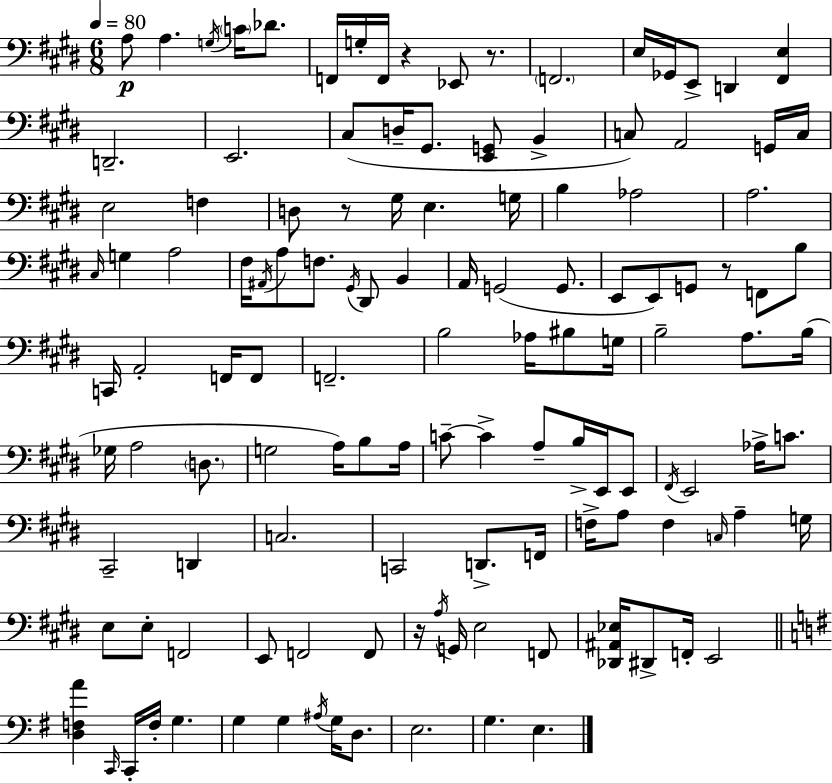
{
  \clef bass
  \numericTimeSignature
  \time 6/8
  \key e \major
  \tempo 4 = 80
  a8\p a4. \acciaccatura { g16 } \parenthesize c'16 des'8. | f,16 g16-. f,16 r4 ees,8 r8. | \parenthesize f,2. | e16 ges,16 e,8-> d,4 <fis, e>4 | \break d,2.-- | e,2. | cis8( d16-- gis,8. <e, g,>8 b,4-> | c8) a,2 g,16 c16 | \break e2 f4 | d8 r8 gis16 e4. g16 | b4 aes2 | a2. | \break \grace { cis16 } g4 a2 | fis16 \acciaccatura { ais,16 } a8 f8. \acciaccatura { gis,16 } dis,8 b,4 | a,16 g,2( g,8. | e,8 e,8) g,8 r8 f,8 b8 | \break c,16 a,2-. f,16 f,8 | f,2.-- | b2 aes16 bis8 g16 | b2-- a8. b16( | \break ges16 a2 \parenthesize d8. | g2 a16) b8 a16 | c'8--~ c'4-> a8-- b16-> e,16 e,8 | \acciaccatura { fis,16 } e,2 aes16-> c'8. | \break cis,2-- d,4 | c2. | c,2 d,8.-> f,16 | f16-> a8 f4 \grace { c16 } a4-- g16 | \break e8 e8-. f,2 | e,8 f,2 f,8 | r16 \acciaccatura { a16 } g,16 e2 f,8 | <des, ais, ees>16 dis,8-> f,16-. e,2 | \break \bar "||" \break \key e \minor <d f a'>4 \grace { c,16 } c,16-. f16-. g4. | g4 g4 \acciaccatura { ais16 } g16 d8. | e2. | g4. e4. | \break \bar "|."
}